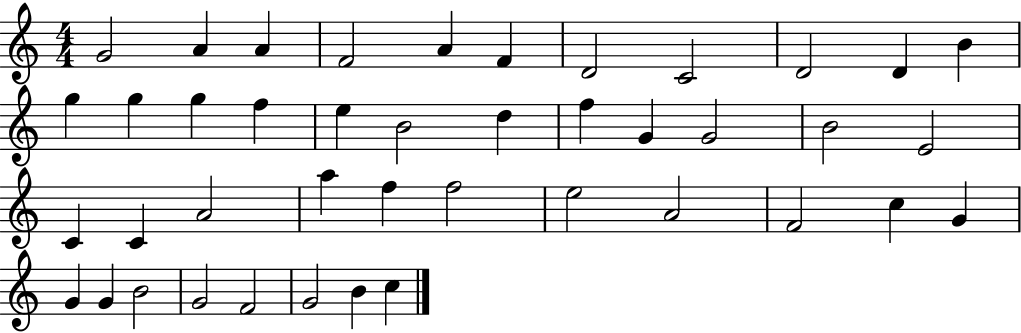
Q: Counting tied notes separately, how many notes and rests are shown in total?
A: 42